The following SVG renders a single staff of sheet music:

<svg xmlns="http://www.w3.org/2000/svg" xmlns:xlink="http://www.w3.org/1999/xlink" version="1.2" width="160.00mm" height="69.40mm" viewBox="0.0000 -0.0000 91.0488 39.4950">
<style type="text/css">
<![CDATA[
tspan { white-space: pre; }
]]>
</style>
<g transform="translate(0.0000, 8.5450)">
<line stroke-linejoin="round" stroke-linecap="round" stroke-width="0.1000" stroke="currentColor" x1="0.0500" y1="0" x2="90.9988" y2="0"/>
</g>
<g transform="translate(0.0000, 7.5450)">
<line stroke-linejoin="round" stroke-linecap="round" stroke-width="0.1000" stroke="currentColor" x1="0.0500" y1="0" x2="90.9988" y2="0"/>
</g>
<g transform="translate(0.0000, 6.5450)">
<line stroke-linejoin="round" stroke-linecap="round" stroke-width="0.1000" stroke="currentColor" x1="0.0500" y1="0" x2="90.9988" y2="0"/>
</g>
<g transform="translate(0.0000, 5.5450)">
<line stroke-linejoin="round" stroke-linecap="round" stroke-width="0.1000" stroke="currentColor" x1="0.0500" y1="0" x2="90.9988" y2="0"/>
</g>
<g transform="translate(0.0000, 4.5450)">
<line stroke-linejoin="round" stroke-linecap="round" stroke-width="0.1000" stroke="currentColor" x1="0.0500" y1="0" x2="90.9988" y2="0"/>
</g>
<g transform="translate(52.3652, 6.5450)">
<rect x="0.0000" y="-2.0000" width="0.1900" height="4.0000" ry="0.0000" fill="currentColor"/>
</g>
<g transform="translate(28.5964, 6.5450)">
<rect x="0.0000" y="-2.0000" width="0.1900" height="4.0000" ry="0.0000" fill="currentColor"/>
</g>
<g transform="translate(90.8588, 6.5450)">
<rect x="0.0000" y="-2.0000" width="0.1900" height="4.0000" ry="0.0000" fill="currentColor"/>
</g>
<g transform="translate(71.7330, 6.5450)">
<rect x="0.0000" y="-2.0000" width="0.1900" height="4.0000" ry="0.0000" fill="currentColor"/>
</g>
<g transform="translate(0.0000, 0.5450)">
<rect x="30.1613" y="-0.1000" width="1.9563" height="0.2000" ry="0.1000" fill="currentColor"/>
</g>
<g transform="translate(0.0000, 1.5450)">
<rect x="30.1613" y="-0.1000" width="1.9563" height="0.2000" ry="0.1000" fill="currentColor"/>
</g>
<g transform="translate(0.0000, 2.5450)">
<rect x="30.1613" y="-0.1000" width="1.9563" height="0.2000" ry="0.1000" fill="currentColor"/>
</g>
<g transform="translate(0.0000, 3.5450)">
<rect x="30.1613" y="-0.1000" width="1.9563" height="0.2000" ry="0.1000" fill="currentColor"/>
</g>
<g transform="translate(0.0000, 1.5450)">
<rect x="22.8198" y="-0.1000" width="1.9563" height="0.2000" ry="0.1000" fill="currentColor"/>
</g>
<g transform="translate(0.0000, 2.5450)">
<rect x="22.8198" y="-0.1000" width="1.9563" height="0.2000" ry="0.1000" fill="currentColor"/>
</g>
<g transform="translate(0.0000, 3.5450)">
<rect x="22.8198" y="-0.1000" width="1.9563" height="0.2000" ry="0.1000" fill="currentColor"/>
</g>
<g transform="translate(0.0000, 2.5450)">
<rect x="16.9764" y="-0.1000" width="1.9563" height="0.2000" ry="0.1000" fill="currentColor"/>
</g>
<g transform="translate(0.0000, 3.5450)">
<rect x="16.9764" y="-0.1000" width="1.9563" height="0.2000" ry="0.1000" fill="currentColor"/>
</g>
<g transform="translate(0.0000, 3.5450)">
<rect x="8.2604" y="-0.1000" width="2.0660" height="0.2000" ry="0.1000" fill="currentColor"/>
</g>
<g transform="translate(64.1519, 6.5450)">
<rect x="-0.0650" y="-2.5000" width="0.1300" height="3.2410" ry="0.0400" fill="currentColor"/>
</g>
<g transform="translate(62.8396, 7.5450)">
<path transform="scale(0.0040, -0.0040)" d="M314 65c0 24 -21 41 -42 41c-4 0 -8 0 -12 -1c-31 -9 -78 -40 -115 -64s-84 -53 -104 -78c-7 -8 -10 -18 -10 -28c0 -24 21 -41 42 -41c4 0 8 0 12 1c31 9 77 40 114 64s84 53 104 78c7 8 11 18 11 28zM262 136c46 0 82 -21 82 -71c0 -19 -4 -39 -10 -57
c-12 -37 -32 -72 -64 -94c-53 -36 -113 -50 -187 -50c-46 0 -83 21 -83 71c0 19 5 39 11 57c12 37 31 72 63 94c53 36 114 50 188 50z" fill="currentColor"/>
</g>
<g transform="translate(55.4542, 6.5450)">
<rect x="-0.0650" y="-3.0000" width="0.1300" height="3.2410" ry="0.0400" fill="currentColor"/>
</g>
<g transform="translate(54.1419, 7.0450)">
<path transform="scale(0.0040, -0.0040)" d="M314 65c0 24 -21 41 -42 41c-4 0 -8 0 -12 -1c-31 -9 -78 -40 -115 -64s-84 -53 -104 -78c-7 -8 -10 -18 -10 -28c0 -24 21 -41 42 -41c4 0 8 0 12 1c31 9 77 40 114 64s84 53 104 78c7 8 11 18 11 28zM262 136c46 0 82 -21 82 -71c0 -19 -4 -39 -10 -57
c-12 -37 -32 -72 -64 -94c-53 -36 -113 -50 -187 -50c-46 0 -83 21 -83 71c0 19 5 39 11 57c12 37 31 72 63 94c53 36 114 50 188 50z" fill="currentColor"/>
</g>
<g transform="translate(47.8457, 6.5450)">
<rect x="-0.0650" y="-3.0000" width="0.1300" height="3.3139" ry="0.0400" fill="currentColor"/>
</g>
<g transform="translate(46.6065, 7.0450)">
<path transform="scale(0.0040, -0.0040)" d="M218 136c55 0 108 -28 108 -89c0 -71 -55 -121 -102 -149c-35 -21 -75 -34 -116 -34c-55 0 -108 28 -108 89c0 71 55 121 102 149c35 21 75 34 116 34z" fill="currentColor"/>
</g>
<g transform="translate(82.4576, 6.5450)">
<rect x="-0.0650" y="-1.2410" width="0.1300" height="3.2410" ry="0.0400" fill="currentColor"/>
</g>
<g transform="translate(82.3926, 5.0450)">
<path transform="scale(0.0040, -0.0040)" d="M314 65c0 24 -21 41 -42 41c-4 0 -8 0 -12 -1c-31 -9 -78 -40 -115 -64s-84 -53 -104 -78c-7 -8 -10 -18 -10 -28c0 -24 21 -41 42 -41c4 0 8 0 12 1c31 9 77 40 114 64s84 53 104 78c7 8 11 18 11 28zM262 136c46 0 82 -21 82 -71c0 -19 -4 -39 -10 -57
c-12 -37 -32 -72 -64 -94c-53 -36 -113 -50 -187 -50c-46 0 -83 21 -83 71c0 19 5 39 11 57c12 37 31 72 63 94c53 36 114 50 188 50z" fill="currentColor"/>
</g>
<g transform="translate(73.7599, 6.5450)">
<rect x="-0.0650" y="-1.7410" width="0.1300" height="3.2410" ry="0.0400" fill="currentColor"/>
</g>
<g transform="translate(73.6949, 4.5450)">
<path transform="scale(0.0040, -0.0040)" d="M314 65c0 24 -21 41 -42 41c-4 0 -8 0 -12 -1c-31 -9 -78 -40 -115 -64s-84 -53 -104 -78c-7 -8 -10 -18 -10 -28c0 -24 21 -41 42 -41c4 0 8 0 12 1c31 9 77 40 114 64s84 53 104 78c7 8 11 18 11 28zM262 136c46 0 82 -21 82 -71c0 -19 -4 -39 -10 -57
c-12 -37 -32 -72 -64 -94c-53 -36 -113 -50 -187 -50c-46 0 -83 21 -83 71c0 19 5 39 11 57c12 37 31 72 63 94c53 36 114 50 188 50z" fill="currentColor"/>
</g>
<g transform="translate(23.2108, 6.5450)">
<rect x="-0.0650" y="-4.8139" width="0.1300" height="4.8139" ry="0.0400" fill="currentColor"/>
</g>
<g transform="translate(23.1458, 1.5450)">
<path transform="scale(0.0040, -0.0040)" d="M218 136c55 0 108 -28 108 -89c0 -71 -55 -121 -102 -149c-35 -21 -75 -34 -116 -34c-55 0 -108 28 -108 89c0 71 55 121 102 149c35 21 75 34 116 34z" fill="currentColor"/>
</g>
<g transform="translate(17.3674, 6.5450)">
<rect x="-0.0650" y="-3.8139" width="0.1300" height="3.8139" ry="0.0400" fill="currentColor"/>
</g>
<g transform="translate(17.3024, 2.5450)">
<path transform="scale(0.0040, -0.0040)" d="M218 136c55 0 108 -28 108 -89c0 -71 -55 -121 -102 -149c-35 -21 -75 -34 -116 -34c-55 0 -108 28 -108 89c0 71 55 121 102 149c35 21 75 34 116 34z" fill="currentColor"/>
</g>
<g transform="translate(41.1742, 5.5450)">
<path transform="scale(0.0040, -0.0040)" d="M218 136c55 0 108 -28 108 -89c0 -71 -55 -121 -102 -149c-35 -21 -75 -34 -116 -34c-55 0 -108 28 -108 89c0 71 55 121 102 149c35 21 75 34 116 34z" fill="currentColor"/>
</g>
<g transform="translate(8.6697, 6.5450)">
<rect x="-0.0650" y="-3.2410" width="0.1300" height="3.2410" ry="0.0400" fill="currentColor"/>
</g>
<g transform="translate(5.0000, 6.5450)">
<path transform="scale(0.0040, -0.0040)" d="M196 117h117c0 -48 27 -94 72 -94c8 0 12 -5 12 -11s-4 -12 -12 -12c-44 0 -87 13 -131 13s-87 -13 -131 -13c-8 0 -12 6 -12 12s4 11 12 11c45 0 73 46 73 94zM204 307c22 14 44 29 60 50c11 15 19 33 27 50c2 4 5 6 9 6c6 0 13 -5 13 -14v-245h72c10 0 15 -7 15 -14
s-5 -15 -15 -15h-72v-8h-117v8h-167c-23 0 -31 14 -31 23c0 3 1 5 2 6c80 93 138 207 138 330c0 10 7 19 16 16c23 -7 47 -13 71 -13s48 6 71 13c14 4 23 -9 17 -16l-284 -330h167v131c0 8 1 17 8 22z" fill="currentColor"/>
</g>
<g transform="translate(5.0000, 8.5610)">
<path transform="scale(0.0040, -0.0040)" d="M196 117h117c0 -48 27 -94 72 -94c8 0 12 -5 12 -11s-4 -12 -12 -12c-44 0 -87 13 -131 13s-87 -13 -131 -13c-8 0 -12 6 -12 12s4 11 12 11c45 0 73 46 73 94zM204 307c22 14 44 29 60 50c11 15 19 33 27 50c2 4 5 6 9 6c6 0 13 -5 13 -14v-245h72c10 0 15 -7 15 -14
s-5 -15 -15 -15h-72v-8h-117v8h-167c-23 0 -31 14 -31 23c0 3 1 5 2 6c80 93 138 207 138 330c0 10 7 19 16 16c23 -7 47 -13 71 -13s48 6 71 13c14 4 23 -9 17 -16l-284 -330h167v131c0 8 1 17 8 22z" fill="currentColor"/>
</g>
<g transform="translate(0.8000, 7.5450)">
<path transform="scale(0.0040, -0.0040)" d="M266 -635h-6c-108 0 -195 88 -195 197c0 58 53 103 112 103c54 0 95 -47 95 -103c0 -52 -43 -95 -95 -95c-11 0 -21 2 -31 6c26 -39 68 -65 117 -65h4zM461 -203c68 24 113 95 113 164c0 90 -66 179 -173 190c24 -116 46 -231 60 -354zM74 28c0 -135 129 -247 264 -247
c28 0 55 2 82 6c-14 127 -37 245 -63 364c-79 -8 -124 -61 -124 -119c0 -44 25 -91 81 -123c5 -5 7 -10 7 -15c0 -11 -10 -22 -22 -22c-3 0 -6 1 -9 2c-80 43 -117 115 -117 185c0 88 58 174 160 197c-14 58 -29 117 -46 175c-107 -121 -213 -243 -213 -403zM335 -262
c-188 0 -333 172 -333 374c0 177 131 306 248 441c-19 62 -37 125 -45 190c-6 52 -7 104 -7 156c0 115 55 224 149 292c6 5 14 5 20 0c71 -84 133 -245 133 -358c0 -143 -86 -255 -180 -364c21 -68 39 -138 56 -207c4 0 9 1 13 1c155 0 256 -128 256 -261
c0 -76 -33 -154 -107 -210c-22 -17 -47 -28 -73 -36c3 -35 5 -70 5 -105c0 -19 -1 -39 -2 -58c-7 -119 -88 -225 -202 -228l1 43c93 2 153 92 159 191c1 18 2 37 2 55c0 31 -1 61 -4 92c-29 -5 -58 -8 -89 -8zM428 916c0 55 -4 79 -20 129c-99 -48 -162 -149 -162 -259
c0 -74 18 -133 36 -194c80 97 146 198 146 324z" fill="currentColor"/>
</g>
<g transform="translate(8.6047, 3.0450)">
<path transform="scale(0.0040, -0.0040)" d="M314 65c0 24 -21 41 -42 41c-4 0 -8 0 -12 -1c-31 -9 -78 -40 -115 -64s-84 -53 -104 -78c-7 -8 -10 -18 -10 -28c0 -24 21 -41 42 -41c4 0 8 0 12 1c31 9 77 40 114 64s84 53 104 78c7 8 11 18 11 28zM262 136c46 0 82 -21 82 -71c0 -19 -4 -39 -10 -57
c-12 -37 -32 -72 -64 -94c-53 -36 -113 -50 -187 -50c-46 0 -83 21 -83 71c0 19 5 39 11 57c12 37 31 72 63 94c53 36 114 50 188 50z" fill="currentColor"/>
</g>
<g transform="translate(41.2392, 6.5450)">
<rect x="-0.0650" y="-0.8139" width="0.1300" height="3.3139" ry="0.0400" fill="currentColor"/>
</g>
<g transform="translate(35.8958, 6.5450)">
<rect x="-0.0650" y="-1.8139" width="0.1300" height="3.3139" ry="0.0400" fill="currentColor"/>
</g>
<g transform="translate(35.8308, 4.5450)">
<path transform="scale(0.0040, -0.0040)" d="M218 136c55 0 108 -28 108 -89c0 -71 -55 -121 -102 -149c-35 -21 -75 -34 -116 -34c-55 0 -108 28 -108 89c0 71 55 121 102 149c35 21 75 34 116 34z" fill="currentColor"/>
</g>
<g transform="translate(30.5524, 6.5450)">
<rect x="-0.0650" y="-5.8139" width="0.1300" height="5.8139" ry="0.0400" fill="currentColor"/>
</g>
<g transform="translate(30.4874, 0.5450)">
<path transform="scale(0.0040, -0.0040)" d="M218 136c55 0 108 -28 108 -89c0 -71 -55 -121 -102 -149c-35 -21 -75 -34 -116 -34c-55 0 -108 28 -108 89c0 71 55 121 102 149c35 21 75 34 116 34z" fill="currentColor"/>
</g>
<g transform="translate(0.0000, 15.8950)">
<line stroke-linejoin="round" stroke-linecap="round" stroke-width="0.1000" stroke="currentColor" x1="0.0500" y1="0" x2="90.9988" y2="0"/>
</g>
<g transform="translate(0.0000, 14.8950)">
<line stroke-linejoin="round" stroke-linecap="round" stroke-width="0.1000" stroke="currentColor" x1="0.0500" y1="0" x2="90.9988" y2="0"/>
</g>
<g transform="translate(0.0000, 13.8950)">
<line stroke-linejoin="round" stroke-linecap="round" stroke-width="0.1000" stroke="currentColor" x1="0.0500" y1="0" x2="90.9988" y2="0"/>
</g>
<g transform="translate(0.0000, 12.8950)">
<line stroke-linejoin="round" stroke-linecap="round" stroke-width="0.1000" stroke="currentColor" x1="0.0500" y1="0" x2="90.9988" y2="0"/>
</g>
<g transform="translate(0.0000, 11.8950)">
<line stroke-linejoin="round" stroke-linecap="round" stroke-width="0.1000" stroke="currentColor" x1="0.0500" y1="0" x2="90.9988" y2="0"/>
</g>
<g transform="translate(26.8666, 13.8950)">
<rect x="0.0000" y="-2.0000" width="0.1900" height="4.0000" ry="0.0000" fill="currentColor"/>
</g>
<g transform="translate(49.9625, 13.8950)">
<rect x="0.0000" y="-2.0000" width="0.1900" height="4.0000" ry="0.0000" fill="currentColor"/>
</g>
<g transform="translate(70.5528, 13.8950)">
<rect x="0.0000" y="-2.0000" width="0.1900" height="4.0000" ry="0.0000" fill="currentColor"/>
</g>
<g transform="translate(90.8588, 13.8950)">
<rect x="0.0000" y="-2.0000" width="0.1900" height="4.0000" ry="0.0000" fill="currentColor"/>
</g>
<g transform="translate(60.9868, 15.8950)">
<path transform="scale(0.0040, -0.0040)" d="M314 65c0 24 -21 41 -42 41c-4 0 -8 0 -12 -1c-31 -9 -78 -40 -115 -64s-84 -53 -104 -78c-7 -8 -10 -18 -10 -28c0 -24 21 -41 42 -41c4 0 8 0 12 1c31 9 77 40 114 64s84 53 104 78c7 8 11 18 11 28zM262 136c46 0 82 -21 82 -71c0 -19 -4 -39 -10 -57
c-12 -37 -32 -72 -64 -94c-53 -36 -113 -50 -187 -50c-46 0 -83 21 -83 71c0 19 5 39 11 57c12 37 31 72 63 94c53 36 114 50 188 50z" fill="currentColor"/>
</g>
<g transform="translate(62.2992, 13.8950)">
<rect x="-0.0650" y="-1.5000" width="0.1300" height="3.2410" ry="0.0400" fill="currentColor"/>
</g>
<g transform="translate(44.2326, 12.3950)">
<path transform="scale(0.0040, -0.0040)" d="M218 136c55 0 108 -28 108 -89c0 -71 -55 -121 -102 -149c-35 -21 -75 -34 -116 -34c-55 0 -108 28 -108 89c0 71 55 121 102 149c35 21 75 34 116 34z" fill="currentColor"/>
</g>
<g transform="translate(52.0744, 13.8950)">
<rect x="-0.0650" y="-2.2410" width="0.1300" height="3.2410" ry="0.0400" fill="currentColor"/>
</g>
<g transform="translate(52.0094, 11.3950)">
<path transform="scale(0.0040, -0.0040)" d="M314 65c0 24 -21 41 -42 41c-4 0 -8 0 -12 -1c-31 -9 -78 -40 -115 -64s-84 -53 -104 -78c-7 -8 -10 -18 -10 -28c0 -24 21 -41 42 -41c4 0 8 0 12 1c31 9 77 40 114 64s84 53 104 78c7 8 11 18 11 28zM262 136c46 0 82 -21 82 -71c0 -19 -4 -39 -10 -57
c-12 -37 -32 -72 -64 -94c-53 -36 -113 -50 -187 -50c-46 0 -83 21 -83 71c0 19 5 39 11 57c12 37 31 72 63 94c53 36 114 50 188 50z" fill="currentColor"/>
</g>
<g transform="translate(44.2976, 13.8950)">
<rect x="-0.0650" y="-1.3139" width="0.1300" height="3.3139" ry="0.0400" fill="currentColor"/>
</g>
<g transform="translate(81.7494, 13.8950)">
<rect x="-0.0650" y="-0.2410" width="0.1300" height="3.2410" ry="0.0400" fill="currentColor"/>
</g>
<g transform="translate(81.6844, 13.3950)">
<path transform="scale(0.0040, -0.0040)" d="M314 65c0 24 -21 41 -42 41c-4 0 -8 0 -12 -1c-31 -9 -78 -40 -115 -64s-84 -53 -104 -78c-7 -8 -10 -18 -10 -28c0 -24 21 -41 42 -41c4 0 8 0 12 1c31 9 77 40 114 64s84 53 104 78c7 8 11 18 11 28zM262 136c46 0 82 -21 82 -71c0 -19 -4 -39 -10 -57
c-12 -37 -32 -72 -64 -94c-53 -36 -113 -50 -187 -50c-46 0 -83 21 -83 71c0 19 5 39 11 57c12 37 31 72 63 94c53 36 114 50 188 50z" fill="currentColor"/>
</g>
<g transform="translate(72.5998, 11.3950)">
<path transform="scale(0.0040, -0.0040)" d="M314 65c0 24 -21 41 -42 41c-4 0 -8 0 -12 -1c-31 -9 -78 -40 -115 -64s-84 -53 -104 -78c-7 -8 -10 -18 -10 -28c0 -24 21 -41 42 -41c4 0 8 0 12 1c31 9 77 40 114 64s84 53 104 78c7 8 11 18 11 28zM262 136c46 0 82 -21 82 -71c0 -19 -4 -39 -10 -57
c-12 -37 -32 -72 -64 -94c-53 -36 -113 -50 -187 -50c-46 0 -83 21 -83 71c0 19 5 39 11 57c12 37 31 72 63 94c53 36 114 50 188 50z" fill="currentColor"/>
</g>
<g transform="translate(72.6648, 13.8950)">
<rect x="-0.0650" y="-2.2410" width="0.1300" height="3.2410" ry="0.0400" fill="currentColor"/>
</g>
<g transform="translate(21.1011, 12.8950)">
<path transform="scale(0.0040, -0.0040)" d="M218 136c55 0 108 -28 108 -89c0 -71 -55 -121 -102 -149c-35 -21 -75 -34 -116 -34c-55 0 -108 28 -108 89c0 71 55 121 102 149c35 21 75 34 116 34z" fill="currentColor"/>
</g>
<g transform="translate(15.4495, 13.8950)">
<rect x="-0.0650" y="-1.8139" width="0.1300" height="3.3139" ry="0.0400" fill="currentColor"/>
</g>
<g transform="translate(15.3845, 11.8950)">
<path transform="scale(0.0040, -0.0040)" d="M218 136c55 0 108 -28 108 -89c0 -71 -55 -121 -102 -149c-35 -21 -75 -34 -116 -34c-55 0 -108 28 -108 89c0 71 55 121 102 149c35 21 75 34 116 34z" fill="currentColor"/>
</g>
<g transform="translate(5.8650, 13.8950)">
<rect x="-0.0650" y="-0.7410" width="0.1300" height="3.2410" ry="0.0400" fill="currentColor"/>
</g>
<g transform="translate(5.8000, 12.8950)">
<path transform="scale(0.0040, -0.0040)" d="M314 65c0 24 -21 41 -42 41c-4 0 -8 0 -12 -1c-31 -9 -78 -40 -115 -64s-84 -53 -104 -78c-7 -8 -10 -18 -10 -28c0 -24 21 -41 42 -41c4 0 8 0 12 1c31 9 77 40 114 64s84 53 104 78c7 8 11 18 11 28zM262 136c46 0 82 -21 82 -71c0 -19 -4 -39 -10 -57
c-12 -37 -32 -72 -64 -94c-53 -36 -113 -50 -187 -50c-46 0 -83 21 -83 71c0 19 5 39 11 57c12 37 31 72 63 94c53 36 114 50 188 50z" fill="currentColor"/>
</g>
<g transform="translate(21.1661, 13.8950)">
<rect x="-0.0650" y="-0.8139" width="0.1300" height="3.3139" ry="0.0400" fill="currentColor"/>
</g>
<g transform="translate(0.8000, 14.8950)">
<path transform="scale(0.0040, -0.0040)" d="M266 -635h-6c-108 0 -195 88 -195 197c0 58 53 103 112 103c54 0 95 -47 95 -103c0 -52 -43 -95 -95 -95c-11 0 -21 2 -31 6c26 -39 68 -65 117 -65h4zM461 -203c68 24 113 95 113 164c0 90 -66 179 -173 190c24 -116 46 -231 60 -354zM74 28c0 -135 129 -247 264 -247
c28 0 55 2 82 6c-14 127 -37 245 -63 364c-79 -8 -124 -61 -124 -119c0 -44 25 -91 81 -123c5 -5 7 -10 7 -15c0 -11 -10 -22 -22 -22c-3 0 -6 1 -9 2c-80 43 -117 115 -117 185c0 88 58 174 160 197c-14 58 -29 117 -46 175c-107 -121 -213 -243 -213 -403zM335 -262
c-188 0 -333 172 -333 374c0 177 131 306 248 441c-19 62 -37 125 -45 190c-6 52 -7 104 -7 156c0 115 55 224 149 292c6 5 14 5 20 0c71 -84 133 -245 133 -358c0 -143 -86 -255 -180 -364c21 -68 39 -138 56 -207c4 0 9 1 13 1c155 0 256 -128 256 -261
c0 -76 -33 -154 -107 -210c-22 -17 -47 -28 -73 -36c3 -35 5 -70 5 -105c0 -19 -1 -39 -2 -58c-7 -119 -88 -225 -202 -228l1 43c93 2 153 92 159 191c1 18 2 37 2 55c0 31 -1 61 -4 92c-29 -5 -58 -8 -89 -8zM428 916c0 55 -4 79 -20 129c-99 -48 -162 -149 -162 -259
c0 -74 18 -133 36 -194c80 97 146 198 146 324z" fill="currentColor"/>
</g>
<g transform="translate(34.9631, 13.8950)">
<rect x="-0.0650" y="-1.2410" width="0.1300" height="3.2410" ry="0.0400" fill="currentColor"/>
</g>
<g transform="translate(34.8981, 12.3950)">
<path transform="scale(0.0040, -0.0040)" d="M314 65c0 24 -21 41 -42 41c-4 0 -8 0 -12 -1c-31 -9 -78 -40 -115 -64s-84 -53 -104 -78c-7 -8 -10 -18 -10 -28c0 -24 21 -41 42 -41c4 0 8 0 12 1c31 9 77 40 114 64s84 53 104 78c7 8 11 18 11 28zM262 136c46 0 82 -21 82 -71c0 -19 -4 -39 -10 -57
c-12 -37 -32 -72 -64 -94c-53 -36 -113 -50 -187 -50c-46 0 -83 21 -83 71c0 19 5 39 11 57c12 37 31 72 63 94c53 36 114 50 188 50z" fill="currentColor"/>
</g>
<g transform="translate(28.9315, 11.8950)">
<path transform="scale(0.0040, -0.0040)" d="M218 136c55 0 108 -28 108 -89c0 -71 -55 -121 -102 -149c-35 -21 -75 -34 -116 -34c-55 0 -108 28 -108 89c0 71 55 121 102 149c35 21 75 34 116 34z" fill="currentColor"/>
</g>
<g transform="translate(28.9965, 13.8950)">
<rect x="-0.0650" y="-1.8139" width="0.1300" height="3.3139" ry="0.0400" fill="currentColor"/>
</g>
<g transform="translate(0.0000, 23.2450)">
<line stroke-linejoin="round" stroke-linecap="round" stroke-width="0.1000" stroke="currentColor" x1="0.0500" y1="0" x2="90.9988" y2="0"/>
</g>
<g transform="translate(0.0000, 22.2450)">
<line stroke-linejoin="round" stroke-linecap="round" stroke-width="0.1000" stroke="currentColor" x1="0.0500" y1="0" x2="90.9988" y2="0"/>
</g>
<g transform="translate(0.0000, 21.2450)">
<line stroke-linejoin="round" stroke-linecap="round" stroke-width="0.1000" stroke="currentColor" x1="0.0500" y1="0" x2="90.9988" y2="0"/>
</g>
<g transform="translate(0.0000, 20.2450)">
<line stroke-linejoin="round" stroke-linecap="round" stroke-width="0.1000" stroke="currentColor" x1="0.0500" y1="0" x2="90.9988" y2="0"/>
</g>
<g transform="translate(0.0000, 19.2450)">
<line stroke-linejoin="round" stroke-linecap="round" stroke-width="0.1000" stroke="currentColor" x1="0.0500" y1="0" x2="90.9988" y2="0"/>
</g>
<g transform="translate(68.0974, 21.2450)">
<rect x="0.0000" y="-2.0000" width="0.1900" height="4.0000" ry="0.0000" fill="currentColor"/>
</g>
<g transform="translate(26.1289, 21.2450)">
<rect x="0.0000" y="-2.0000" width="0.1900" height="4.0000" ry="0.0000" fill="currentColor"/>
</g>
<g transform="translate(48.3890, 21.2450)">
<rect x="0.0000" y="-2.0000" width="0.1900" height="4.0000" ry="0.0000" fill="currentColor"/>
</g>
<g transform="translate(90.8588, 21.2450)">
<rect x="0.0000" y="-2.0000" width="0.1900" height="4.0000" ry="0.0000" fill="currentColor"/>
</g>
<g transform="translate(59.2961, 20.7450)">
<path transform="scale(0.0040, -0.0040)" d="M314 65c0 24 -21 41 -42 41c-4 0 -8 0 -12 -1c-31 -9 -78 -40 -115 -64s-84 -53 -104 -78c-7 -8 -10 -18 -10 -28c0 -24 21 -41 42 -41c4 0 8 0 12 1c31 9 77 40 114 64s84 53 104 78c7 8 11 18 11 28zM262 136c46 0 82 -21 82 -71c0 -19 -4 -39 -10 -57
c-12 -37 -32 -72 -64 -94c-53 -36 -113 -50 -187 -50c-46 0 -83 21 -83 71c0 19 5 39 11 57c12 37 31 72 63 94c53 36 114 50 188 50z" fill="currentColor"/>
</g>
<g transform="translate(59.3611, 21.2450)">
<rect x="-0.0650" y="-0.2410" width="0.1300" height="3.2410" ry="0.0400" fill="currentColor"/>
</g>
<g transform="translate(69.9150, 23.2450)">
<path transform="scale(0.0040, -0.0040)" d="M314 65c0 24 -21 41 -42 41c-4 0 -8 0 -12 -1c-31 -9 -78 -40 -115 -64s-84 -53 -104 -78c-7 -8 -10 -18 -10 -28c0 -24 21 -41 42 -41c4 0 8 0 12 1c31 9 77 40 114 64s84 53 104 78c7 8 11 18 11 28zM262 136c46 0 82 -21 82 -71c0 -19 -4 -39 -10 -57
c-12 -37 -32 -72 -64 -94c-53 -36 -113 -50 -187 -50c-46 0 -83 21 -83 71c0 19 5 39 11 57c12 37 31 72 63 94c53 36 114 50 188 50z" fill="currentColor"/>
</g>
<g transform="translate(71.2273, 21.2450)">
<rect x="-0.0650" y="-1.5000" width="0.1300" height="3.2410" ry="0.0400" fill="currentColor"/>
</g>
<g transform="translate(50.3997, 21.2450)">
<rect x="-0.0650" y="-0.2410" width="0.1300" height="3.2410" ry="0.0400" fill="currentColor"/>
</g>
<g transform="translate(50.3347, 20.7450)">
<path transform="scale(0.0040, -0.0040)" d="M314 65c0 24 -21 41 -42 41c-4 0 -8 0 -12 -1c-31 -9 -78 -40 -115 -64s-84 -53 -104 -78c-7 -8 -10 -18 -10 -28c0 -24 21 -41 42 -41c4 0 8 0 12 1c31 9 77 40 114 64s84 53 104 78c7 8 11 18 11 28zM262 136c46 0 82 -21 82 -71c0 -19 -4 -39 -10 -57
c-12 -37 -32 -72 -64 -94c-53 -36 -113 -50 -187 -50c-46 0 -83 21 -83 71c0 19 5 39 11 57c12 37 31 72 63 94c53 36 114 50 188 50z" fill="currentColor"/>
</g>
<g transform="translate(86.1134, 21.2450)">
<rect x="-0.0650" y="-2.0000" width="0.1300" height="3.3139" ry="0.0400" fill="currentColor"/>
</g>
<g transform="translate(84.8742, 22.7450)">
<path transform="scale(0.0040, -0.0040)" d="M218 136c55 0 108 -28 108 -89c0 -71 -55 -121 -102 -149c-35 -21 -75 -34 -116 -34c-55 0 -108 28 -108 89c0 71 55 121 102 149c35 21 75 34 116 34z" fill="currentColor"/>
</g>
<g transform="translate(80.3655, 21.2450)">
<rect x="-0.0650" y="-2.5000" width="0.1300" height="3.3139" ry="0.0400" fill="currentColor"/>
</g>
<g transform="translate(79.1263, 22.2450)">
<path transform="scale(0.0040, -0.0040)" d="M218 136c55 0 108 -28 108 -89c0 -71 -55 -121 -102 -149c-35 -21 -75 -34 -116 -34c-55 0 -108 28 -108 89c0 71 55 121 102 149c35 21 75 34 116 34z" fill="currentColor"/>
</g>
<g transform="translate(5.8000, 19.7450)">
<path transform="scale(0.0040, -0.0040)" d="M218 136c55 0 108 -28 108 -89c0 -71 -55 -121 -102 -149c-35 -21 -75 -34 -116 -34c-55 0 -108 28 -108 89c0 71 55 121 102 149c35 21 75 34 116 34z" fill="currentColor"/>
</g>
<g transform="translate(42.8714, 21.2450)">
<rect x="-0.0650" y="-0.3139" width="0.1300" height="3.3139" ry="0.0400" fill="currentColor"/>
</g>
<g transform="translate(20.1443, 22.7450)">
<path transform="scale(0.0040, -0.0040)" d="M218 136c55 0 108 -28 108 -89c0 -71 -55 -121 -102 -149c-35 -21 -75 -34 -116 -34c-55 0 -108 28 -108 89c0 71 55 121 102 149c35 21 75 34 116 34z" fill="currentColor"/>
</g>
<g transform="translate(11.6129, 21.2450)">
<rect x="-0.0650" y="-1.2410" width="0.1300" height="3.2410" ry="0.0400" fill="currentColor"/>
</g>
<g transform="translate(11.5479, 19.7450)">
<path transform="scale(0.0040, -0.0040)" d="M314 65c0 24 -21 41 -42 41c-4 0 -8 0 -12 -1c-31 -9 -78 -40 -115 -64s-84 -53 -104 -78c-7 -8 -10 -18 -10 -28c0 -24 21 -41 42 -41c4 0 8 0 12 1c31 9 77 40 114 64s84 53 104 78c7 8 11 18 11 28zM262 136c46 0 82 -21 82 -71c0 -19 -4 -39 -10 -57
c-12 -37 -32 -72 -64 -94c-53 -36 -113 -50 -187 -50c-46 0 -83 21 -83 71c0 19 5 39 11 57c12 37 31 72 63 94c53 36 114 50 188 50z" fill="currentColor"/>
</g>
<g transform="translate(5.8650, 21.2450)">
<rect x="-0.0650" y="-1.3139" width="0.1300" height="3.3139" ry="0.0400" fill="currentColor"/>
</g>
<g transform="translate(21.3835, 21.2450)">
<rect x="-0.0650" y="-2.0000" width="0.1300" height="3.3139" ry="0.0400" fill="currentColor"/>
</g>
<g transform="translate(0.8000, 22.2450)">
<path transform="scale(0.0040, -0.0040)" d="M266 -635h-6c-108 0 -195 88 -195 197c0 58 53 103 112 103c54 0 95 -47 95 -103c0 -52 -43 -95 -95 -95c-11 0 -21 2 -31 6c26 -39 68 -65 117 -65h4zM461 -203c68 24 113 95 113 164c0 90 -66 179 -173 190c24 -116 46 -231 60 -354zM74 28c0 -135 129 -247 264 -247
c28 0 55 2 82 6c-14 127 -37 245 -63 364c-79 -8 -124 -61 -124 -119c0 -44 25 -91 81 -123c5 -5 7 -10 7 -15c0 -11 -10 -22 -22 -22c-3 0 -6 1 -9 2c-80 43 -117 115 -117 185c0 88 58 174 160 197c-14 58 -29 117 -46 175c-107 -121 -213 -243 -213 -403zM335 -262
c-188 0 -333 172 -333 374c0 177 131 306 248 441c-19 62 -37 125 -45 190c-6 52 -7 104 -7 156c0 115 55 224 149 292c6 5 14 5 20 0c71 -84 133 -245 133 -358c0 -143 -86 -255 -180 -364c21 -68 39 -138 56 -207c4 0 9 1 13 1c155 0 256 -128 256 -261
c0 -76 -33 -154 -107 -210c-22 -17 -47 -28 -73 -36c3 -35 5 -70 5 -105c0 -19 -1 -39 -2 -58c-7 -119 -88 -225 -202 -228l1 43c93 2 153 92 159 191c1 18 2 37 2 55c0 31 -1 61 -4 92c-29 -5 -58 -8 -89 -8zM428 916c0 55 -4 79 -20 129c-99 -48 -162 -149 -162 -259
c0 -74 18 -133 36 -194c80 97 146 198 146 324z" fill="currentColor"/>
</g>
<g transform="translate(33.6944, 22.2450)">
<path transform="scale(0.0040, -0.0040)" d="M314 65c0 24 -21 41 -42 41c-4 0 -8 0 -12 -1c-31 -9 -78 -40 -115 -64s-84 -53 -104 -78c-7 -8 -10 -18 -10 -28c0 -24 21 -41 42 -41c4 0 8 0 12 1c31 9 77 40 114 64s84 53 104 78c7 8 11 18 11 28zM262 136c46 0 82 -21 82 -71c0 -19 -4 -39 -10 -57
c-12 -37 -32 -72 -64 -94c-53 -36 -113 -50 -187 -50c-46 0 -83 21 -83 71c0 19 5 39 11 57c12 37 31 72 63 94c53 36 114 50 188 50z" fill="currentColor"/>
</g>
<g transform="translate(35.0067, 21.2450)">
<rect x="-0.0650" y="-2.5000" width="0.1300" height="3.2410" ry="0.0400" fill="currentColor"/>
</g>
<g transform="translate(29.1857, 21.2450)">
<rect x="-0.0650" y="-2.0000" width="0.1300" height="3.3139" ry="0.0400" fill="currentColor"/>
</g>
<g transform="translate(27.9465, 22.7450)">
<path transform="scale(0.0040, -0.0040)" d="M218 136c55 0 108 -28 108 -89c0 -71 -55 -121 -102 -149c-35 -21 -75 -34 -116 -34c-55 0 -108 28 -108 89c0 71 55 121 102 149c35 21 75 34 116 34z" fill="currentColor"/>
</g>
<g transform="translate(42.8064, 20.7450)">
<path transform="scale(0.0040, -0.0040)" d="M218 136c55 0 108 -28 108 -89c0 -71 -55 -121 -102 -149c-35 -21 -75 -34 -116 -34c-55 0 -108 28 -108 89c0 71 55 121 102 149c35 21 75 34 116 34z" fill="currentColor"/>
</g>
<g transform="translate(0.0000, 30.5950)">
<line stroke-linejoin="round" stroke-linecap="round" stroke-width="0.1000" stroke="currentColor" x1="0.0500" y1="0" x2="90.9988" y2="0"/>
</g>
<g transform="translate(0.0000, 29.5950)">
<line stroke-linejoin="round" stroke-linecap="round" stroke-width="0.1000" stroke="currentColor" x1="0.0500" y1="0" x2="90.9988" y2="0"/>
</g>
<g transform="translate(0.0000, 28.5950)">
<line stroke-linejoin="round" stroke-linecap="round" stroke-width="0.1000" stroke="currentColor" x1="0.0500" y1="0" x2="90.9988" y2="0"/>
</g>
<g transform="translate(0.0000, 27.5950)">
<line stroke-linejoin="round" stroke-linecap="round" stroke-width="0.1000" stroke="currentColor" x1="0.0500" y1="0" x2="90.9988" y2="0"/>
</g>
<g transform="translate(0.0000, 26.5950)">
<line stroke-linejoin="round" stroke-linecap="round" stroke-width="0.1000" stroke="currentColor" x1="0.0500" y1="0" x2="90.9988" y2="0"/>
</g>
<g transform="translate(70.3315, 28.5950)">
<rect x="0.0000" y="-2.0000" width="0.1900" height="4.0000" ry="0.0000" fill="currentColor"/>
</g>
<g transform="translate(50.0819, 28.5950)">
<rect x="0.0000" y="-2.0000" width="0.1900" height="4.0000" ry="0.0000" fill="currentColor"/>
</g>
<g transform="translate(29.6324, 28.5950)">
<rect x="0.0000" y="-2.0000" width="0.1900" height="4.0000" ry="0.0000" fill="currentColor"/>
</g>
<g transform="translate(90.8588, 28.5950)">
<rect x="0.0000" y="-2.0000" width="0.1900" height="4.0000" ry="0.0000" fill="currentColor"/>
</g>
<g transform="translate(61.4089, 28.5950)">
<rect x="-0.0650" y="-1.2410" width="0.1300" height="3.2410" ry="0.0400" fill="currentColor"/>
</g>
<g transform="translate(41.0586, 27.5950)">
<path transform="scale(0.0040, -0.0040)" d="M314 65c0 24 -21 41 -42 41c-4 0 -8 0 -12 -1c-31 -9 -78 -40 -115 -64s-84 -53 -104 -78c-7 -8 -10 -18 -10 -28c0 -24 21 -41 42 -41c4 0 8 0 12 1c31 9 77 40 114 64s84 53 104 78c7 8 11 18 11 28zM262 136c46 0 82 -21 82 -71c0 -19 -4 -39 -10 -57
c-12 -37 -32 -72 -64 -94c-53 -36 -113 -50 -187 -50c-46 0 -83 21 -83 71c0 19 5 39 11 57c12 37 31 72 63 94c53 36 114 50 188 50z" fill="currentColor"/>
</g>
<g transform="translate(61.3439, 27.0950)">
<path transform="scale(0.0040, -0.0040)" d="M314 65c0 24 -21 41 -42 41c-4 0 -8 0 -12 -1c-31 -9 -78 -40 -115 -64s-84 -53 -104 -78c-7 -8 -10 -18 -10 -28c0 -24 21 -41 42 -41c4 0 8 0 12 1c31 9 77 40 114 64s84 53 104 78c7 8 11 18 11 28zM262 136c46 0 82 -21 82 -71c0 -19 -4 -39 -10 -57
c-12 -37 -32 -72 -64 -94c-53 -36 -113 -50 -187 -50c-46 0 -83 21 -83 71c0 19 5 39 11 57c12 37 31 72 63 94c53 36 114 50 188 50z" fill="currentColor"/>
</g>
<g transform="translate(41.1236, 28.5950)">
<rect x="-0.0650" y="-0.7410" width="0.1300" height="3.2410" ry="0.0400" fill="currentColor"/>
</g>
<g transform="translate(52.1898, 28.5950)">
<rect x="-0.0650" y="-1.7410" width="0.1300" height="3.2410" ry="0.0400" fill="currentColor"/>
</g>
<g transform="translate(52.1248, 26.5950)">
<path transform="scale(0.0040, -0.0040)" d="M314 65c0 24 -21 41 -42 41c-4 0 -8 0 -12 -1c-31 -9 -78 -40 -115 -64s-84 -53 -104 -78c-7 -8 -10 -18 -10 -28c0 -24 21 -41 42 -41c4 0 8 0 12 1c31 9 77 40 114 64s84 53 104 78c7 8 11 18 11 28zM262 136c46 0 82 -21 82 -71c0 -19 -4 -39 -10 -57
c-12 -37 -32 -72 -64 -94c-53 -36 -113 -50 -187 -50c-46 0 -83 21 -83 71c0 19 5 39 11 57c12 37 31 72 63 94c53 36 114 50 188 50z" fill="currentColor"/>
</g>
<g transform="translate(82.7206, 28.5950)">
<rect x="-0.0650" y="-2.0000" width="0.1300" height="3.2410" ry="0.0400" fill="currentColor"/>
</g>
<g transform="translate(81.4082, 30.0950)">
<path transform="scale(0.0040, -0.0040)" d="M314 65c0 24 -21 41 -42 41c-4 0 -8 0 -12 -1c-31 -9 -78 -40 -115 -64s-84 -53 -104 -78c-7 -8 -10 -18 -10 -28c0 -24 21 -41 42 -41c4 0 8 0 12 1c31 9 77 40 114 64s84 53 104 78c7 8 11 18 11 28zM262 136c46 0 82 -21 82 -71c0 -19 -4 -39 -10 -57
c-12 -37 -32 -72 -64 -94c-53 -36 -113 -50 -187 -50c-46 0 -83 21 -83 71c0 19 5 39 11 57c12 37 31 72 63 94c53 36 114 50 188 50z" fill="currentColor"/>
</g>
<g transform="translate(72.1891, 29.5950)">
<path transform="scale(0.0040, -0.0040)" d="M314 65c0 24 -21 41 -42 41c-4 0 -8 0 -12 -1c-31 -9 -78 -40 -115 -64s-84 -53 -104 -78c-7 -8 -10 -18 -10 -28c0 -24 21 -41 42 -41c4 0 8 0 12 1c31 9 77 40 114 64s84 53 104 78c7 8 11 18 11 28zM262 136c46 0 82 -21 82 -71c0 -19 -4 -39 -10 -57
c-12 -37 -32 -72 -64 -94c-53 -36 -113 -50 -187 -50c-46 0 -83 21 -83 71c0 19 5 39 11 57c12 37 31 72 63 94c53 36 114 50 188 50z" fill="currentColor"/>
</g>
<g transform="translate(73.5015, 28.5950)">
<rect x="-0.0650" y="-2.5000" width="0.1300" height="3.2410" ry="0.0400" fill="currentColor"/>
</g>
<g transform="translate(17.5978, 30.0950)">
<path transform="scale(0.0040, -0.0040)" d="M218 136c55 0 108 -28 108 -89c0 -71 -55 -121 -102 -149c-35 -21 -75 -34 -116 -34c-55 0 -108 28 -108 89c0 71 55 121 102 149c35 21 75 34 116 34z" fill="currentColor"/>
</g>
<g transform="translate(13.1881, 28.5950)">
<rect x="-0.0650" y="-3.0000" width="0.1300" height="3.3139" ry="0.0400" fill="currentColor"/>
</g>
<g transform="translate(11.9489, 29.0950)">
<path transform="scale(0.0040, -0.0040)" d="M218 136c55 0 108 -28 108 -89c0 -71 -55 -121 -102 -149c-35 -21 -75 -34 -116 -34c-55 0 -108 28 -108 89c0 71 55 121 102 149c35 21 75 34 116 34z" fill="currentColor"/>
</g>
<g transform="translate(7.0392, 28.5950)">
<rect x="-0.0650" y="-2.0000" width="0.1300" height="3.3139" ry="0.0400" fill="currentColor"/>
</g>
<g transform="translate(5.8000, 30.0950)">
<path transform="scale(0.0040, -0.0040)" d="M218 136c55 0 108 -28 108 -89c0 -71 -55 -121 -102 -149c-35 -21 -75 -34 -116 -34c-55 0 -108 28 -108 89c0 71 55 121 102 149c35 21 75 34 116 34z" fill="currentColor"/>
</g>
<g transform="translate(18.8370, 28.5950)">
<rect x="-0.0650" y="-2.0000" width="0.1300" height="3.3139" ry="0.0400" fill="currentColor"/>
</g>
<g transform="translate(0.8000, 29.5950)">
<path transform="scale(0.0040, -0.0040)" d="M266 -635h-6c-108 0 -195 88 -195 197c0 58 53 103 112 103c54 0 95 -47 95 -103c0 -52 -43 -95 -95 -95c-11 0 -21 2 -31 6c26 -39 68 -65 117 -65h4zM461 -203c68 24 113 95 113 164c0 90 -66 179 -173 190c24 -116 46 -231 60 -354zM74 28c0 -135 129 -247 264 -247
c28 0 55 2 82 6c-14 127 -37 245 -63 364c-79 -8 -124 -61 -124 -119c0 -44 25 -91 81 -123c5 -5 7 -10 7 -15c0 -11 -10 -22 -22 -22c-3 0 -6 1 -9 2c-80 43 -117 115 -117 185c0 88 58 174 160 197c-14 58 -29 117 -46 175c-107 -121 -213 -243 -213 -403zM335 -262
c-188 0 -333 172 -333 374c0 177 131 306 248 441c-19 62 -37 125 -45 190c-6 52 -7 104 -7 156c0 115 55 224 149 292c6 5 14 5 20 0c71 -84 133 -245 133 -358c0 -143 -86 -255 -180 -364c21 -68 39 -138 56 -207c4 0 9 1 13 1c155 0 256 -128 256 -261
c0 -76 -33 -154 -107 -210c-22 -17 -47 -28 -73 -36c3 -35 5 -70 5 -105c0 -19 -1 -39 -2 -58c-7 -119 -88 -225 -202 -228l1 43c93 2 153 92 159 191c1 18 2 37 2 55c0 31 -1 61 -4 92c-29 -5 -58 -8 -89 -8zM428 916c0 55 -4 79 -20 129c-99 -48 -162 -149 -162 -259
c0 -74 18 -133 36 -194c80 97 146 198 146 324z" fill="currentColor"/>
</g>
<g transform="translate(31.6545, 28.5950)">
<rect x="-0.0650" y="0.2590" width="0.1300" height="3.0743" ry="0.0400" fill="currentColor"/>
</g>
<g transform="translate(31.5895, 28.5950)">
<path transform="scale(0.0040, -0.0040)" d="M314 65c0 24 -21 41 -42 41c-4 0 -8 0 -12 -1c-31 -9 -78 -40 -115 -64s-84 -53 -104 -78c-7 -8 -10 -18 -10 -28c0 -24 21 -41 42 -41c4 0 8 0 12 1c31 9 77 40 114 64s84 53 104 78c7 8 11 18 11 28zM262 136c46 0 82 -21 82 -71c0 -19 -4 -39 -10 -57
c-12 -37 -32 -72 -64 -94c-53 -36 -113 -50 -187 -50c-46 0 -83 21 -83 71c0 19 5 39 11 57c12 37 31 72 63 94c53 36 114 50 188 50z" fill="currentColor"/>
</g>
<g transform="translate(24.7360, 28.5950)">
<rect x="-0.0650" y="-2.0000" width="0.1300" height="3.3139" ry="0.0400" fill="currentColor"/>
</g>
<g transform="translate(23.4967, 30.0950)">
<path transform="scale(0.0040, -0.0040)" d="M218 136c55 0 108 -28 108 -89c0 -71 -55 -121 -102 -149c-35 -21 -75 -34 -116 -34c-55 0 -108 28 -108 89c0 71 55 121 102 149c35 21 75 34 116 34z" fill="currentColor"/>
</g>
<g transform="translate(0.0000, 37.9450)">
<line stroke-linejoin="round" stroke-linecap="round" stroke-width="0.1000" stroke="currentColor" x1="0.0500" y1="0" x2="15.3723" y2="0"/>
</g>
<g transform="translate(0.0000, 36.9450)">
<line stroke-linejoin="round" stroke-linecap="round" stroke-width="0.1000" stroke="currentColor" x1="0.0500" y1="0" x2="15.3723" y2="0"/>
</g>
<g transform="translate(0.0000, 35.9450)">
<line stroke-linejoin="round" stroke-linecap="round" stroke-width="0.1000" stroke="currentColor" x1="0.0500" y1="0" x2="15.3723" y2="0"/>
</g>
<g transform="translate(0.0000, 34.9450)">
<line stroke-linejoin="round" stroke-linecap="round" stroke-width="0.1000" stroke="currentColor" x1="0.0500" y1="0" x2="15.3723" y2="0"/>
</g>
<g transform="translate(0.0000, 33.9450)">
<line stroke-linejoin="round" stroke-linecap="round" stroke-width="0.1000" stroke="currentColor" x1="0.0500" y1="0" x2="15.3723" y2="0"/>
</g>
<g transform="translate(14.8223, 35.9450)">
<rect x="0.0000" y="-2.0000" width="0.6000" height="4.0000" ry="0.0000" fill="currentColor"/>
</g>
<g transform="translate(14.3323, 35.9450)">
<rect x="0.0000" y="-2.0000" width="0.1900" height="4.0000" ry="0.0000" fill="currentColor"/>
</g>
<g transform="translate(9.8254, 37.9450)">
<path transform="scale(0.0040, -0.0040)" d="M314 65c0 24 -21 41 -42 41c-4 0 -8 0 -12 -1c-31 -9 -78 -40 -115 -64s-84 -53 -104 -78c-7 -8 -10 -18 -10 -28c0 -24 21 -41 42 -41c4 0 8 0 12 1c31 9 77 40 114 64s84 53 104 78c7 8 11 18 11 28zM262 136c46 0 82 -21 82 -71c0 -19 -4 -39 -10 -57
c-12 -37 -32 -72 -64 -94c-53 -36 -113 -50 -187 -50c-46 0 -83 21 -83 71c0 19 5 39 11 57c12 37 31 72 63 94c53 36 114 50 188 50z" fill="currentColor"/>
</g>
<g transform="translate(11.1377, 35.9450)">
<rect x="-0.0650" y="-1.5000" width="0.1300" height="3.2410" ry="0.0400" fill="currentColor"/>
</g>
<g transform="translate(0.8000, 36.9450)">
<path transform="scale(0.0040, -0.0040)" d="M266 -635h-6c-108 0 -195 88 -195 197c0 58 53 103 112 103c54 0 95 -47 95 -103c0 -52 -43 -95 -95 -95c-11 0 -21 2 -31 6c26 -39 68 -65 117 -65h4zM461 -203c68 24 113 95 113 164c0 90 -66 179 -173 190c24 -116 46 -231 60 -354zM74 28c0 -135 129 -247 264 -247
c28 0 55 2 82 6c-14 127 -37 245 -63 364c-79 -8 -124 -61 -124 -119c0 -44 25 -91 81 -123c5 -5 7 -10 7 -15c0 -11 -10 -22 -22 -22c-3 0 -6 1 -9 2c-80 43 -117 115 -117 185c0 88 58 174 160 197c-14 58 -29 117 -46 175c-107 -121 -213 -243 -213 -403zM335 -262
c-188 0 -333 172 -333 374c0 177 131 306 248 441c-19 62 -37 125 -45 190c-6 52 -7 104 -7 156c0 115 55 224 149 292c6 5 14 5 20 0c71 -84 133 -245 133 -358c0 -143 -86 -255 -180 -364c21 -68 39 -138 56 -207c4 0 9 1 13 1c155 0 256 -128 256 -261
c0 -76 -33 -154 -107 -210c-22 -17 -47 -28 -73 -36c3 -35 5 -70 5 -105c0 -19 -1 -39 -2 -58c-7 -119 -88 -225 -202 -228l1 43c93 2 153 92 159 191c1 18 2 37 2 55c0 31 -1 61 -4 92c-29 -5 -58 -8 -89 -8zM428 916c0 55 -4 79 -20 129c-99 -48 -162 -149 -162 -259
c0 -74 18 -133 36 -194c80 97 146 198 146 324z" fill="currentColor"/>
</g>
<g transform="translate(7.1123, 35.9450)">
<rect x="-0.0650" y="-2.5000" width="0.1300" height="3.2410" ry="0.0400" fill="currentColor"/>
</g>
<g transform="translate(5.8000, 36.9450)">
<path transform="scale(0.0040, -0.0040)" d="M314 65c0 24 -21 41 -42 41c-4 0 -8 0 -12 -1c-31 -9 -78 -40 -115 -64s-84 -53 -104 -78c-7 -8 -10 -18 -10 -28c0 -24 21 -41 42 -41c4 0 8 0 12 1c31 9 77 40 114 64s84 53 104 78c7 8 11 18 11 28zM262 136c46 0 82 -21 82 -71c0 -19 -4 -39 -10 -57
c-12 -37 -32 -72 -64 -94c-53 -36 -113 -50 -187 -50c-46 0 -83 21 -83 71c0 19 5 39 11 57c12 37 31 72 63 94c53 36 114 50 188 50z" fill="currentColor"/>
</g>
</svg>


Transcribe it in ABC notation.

X:1
T:
M:4/4
L:1/8
K:C
b4 c'2 e'2 | g'2 f2 d2 A2 | A4 G4 | f4 e4 |
d4 f2 d2 | f2 e4 e2 | g4 E4 | g4 c4 |
e2 e4 F2 | F2 G4 c2 | c4 c4 | E4 G2 F2 |
F2 A2 F2 F2 | B4 d4 | f4 e4 | G4 F4 |
G4 E4 |]